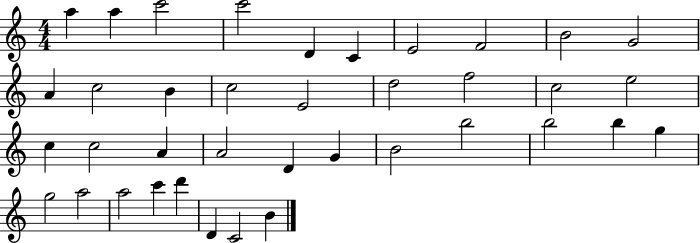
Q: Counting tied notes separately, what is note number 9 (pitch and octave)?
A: B4